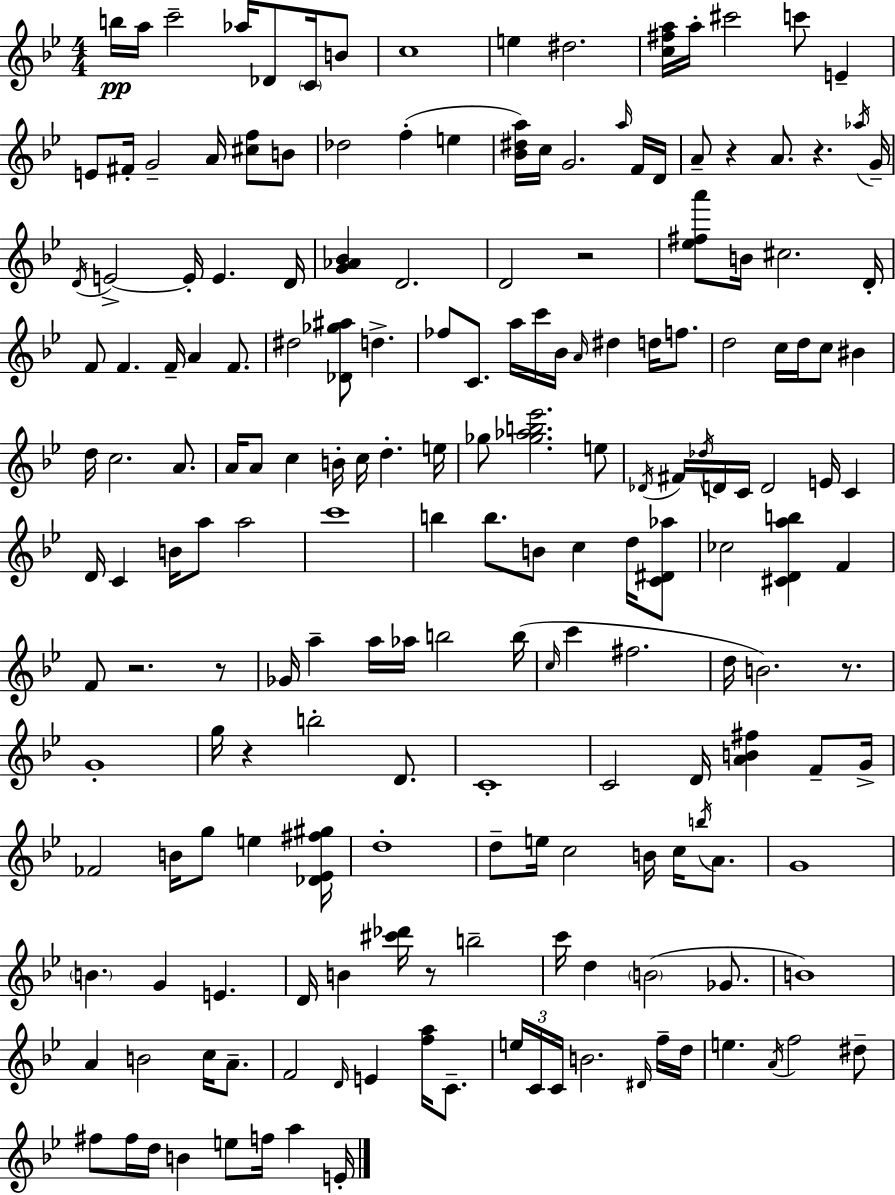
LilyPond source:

{
  \clef treble
  \numericTimeSignature
  \time 4/4
  \key bes \major
  b''16\pp a''16 c'''2-- aes''16 des'8 \parenthesize c'16 b'8 | c''1 | e''4 dis''2. | <c'' fis'' a''>16 a''16-. cis'''2 c'''8 e'4-- | \break e'8 fis'16-. g'2-- a'16 <cis'' f''>8 b'8 | des''2 f''4-.( e''4 | <bes' dis'' a''>16) c''16 g'2. \grace { a''16 } f'16 d'16 | a'8-- r4 a'8. r4. \acciaccatura { aes''16 } g'16-- | \break \acciaccatura { d'16 } e'2->~ e'16-. e'4. d'16 | <g' aes' bes'>4 d'2. | d'2 r2 | <ees'' fis'' a'''>8 b'16 cis''2. d'16-. | \break f'8 f'4. f'16-- a'4 f'8. | dis''2 <des' ges'' ais''>8 d''4.-> | fes''8 c'8. a''16 c'''16 bes'16 \grace { a'16 } dis''4 d''16 f''8. | d''2 c''16 d''16 c''8 bis'4 | \break d''16 c''2. a'8. | a'16 a'8 c''4 b'16-. c''16 d''4.-. e''16 | ges''8 <ges'' aes'' b'' ees'''>2. e''8 | \acciaccatura { des'16 } fis'16 \acciaccatura { des''16 } d'16 c'16 d'2 e'16 c'4 | \break d'16 c'4 b'16 a''8 a''2 | c'''1 | b''4 b''8. b'8 c''4 d''16 <c' dis' aes''>8 | ces''2 <cis' d' a'' b''>4 f'4 | \break f'8 r2. r8 | ges'16 a''4-- a''16 aes''16 b''2 b''16( | \grace { c''16 } c'''4 fis''2. | d''16 b'2.) r8. | \break g'1-. | g''16 r4 b''2-. d'8. | c'1-. | c'2 d'16 <a' b' fis''>4 f'8-- g'16-> | \break fes'2 b'16 g''8 e''4 <des' ees' fis'' gis''>16 | d''1-. | d''8-- e''16 c''2 b'16 c''16 \acciaccatura { b''16 } a'8. | g'1 | \break \parenthesize b'4. g'4 e'4. | d'16 b'4 <cis''' des'''>16 r8 b''2-- | c'''16 d''4 \parenthesize b'2( ges'8. | b'1) | \break a'4 b'2 c''16 a'8.-- | f'2 \grace { d'16 } e'4 <f'' a''>16 c'8.-- | \tuplet 3/2 { e''16 c'16 c'16 } b'2. \grace { dis'16 } f''16-- d''16 | e''4. \acciaccatura { a'16 } f''2 dis''8-- | \break fis''8 fis''16 d''16 b'4 e''8 f''16 a''4 e'16-. | \bar "|."
}